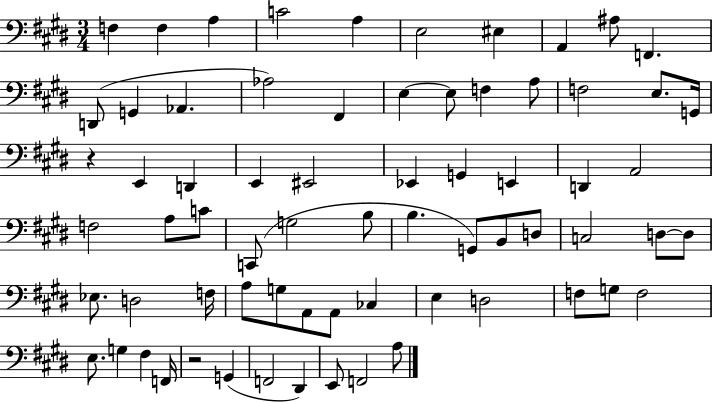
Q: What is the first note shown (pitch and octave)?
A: F3